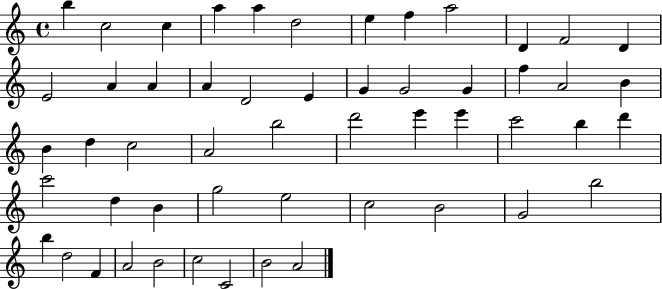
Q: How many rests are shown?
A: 0